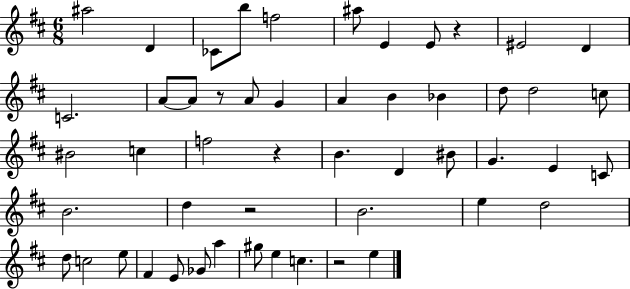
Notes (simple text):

A#5/h D4/q Cb4/e B5/e F5/h A#5/e E4/q E4/e R/q E#4/h D4/q C4/h. A4/e A4/e R/e A4/e G4/q A4/q B4/q Bb4/q D5/e D5/h C5/e B#4/h C5/q F5/h R/q B4/q. D4/q B#4/e G4/q. E4/q C4/e B4/h. D5/q R/h B4/h. E5/q D5/h D5/e C5/h E5/e F#4/q E4/e Gb4/e A5/q G#5/e E5/q C5/q. R/h E5/q